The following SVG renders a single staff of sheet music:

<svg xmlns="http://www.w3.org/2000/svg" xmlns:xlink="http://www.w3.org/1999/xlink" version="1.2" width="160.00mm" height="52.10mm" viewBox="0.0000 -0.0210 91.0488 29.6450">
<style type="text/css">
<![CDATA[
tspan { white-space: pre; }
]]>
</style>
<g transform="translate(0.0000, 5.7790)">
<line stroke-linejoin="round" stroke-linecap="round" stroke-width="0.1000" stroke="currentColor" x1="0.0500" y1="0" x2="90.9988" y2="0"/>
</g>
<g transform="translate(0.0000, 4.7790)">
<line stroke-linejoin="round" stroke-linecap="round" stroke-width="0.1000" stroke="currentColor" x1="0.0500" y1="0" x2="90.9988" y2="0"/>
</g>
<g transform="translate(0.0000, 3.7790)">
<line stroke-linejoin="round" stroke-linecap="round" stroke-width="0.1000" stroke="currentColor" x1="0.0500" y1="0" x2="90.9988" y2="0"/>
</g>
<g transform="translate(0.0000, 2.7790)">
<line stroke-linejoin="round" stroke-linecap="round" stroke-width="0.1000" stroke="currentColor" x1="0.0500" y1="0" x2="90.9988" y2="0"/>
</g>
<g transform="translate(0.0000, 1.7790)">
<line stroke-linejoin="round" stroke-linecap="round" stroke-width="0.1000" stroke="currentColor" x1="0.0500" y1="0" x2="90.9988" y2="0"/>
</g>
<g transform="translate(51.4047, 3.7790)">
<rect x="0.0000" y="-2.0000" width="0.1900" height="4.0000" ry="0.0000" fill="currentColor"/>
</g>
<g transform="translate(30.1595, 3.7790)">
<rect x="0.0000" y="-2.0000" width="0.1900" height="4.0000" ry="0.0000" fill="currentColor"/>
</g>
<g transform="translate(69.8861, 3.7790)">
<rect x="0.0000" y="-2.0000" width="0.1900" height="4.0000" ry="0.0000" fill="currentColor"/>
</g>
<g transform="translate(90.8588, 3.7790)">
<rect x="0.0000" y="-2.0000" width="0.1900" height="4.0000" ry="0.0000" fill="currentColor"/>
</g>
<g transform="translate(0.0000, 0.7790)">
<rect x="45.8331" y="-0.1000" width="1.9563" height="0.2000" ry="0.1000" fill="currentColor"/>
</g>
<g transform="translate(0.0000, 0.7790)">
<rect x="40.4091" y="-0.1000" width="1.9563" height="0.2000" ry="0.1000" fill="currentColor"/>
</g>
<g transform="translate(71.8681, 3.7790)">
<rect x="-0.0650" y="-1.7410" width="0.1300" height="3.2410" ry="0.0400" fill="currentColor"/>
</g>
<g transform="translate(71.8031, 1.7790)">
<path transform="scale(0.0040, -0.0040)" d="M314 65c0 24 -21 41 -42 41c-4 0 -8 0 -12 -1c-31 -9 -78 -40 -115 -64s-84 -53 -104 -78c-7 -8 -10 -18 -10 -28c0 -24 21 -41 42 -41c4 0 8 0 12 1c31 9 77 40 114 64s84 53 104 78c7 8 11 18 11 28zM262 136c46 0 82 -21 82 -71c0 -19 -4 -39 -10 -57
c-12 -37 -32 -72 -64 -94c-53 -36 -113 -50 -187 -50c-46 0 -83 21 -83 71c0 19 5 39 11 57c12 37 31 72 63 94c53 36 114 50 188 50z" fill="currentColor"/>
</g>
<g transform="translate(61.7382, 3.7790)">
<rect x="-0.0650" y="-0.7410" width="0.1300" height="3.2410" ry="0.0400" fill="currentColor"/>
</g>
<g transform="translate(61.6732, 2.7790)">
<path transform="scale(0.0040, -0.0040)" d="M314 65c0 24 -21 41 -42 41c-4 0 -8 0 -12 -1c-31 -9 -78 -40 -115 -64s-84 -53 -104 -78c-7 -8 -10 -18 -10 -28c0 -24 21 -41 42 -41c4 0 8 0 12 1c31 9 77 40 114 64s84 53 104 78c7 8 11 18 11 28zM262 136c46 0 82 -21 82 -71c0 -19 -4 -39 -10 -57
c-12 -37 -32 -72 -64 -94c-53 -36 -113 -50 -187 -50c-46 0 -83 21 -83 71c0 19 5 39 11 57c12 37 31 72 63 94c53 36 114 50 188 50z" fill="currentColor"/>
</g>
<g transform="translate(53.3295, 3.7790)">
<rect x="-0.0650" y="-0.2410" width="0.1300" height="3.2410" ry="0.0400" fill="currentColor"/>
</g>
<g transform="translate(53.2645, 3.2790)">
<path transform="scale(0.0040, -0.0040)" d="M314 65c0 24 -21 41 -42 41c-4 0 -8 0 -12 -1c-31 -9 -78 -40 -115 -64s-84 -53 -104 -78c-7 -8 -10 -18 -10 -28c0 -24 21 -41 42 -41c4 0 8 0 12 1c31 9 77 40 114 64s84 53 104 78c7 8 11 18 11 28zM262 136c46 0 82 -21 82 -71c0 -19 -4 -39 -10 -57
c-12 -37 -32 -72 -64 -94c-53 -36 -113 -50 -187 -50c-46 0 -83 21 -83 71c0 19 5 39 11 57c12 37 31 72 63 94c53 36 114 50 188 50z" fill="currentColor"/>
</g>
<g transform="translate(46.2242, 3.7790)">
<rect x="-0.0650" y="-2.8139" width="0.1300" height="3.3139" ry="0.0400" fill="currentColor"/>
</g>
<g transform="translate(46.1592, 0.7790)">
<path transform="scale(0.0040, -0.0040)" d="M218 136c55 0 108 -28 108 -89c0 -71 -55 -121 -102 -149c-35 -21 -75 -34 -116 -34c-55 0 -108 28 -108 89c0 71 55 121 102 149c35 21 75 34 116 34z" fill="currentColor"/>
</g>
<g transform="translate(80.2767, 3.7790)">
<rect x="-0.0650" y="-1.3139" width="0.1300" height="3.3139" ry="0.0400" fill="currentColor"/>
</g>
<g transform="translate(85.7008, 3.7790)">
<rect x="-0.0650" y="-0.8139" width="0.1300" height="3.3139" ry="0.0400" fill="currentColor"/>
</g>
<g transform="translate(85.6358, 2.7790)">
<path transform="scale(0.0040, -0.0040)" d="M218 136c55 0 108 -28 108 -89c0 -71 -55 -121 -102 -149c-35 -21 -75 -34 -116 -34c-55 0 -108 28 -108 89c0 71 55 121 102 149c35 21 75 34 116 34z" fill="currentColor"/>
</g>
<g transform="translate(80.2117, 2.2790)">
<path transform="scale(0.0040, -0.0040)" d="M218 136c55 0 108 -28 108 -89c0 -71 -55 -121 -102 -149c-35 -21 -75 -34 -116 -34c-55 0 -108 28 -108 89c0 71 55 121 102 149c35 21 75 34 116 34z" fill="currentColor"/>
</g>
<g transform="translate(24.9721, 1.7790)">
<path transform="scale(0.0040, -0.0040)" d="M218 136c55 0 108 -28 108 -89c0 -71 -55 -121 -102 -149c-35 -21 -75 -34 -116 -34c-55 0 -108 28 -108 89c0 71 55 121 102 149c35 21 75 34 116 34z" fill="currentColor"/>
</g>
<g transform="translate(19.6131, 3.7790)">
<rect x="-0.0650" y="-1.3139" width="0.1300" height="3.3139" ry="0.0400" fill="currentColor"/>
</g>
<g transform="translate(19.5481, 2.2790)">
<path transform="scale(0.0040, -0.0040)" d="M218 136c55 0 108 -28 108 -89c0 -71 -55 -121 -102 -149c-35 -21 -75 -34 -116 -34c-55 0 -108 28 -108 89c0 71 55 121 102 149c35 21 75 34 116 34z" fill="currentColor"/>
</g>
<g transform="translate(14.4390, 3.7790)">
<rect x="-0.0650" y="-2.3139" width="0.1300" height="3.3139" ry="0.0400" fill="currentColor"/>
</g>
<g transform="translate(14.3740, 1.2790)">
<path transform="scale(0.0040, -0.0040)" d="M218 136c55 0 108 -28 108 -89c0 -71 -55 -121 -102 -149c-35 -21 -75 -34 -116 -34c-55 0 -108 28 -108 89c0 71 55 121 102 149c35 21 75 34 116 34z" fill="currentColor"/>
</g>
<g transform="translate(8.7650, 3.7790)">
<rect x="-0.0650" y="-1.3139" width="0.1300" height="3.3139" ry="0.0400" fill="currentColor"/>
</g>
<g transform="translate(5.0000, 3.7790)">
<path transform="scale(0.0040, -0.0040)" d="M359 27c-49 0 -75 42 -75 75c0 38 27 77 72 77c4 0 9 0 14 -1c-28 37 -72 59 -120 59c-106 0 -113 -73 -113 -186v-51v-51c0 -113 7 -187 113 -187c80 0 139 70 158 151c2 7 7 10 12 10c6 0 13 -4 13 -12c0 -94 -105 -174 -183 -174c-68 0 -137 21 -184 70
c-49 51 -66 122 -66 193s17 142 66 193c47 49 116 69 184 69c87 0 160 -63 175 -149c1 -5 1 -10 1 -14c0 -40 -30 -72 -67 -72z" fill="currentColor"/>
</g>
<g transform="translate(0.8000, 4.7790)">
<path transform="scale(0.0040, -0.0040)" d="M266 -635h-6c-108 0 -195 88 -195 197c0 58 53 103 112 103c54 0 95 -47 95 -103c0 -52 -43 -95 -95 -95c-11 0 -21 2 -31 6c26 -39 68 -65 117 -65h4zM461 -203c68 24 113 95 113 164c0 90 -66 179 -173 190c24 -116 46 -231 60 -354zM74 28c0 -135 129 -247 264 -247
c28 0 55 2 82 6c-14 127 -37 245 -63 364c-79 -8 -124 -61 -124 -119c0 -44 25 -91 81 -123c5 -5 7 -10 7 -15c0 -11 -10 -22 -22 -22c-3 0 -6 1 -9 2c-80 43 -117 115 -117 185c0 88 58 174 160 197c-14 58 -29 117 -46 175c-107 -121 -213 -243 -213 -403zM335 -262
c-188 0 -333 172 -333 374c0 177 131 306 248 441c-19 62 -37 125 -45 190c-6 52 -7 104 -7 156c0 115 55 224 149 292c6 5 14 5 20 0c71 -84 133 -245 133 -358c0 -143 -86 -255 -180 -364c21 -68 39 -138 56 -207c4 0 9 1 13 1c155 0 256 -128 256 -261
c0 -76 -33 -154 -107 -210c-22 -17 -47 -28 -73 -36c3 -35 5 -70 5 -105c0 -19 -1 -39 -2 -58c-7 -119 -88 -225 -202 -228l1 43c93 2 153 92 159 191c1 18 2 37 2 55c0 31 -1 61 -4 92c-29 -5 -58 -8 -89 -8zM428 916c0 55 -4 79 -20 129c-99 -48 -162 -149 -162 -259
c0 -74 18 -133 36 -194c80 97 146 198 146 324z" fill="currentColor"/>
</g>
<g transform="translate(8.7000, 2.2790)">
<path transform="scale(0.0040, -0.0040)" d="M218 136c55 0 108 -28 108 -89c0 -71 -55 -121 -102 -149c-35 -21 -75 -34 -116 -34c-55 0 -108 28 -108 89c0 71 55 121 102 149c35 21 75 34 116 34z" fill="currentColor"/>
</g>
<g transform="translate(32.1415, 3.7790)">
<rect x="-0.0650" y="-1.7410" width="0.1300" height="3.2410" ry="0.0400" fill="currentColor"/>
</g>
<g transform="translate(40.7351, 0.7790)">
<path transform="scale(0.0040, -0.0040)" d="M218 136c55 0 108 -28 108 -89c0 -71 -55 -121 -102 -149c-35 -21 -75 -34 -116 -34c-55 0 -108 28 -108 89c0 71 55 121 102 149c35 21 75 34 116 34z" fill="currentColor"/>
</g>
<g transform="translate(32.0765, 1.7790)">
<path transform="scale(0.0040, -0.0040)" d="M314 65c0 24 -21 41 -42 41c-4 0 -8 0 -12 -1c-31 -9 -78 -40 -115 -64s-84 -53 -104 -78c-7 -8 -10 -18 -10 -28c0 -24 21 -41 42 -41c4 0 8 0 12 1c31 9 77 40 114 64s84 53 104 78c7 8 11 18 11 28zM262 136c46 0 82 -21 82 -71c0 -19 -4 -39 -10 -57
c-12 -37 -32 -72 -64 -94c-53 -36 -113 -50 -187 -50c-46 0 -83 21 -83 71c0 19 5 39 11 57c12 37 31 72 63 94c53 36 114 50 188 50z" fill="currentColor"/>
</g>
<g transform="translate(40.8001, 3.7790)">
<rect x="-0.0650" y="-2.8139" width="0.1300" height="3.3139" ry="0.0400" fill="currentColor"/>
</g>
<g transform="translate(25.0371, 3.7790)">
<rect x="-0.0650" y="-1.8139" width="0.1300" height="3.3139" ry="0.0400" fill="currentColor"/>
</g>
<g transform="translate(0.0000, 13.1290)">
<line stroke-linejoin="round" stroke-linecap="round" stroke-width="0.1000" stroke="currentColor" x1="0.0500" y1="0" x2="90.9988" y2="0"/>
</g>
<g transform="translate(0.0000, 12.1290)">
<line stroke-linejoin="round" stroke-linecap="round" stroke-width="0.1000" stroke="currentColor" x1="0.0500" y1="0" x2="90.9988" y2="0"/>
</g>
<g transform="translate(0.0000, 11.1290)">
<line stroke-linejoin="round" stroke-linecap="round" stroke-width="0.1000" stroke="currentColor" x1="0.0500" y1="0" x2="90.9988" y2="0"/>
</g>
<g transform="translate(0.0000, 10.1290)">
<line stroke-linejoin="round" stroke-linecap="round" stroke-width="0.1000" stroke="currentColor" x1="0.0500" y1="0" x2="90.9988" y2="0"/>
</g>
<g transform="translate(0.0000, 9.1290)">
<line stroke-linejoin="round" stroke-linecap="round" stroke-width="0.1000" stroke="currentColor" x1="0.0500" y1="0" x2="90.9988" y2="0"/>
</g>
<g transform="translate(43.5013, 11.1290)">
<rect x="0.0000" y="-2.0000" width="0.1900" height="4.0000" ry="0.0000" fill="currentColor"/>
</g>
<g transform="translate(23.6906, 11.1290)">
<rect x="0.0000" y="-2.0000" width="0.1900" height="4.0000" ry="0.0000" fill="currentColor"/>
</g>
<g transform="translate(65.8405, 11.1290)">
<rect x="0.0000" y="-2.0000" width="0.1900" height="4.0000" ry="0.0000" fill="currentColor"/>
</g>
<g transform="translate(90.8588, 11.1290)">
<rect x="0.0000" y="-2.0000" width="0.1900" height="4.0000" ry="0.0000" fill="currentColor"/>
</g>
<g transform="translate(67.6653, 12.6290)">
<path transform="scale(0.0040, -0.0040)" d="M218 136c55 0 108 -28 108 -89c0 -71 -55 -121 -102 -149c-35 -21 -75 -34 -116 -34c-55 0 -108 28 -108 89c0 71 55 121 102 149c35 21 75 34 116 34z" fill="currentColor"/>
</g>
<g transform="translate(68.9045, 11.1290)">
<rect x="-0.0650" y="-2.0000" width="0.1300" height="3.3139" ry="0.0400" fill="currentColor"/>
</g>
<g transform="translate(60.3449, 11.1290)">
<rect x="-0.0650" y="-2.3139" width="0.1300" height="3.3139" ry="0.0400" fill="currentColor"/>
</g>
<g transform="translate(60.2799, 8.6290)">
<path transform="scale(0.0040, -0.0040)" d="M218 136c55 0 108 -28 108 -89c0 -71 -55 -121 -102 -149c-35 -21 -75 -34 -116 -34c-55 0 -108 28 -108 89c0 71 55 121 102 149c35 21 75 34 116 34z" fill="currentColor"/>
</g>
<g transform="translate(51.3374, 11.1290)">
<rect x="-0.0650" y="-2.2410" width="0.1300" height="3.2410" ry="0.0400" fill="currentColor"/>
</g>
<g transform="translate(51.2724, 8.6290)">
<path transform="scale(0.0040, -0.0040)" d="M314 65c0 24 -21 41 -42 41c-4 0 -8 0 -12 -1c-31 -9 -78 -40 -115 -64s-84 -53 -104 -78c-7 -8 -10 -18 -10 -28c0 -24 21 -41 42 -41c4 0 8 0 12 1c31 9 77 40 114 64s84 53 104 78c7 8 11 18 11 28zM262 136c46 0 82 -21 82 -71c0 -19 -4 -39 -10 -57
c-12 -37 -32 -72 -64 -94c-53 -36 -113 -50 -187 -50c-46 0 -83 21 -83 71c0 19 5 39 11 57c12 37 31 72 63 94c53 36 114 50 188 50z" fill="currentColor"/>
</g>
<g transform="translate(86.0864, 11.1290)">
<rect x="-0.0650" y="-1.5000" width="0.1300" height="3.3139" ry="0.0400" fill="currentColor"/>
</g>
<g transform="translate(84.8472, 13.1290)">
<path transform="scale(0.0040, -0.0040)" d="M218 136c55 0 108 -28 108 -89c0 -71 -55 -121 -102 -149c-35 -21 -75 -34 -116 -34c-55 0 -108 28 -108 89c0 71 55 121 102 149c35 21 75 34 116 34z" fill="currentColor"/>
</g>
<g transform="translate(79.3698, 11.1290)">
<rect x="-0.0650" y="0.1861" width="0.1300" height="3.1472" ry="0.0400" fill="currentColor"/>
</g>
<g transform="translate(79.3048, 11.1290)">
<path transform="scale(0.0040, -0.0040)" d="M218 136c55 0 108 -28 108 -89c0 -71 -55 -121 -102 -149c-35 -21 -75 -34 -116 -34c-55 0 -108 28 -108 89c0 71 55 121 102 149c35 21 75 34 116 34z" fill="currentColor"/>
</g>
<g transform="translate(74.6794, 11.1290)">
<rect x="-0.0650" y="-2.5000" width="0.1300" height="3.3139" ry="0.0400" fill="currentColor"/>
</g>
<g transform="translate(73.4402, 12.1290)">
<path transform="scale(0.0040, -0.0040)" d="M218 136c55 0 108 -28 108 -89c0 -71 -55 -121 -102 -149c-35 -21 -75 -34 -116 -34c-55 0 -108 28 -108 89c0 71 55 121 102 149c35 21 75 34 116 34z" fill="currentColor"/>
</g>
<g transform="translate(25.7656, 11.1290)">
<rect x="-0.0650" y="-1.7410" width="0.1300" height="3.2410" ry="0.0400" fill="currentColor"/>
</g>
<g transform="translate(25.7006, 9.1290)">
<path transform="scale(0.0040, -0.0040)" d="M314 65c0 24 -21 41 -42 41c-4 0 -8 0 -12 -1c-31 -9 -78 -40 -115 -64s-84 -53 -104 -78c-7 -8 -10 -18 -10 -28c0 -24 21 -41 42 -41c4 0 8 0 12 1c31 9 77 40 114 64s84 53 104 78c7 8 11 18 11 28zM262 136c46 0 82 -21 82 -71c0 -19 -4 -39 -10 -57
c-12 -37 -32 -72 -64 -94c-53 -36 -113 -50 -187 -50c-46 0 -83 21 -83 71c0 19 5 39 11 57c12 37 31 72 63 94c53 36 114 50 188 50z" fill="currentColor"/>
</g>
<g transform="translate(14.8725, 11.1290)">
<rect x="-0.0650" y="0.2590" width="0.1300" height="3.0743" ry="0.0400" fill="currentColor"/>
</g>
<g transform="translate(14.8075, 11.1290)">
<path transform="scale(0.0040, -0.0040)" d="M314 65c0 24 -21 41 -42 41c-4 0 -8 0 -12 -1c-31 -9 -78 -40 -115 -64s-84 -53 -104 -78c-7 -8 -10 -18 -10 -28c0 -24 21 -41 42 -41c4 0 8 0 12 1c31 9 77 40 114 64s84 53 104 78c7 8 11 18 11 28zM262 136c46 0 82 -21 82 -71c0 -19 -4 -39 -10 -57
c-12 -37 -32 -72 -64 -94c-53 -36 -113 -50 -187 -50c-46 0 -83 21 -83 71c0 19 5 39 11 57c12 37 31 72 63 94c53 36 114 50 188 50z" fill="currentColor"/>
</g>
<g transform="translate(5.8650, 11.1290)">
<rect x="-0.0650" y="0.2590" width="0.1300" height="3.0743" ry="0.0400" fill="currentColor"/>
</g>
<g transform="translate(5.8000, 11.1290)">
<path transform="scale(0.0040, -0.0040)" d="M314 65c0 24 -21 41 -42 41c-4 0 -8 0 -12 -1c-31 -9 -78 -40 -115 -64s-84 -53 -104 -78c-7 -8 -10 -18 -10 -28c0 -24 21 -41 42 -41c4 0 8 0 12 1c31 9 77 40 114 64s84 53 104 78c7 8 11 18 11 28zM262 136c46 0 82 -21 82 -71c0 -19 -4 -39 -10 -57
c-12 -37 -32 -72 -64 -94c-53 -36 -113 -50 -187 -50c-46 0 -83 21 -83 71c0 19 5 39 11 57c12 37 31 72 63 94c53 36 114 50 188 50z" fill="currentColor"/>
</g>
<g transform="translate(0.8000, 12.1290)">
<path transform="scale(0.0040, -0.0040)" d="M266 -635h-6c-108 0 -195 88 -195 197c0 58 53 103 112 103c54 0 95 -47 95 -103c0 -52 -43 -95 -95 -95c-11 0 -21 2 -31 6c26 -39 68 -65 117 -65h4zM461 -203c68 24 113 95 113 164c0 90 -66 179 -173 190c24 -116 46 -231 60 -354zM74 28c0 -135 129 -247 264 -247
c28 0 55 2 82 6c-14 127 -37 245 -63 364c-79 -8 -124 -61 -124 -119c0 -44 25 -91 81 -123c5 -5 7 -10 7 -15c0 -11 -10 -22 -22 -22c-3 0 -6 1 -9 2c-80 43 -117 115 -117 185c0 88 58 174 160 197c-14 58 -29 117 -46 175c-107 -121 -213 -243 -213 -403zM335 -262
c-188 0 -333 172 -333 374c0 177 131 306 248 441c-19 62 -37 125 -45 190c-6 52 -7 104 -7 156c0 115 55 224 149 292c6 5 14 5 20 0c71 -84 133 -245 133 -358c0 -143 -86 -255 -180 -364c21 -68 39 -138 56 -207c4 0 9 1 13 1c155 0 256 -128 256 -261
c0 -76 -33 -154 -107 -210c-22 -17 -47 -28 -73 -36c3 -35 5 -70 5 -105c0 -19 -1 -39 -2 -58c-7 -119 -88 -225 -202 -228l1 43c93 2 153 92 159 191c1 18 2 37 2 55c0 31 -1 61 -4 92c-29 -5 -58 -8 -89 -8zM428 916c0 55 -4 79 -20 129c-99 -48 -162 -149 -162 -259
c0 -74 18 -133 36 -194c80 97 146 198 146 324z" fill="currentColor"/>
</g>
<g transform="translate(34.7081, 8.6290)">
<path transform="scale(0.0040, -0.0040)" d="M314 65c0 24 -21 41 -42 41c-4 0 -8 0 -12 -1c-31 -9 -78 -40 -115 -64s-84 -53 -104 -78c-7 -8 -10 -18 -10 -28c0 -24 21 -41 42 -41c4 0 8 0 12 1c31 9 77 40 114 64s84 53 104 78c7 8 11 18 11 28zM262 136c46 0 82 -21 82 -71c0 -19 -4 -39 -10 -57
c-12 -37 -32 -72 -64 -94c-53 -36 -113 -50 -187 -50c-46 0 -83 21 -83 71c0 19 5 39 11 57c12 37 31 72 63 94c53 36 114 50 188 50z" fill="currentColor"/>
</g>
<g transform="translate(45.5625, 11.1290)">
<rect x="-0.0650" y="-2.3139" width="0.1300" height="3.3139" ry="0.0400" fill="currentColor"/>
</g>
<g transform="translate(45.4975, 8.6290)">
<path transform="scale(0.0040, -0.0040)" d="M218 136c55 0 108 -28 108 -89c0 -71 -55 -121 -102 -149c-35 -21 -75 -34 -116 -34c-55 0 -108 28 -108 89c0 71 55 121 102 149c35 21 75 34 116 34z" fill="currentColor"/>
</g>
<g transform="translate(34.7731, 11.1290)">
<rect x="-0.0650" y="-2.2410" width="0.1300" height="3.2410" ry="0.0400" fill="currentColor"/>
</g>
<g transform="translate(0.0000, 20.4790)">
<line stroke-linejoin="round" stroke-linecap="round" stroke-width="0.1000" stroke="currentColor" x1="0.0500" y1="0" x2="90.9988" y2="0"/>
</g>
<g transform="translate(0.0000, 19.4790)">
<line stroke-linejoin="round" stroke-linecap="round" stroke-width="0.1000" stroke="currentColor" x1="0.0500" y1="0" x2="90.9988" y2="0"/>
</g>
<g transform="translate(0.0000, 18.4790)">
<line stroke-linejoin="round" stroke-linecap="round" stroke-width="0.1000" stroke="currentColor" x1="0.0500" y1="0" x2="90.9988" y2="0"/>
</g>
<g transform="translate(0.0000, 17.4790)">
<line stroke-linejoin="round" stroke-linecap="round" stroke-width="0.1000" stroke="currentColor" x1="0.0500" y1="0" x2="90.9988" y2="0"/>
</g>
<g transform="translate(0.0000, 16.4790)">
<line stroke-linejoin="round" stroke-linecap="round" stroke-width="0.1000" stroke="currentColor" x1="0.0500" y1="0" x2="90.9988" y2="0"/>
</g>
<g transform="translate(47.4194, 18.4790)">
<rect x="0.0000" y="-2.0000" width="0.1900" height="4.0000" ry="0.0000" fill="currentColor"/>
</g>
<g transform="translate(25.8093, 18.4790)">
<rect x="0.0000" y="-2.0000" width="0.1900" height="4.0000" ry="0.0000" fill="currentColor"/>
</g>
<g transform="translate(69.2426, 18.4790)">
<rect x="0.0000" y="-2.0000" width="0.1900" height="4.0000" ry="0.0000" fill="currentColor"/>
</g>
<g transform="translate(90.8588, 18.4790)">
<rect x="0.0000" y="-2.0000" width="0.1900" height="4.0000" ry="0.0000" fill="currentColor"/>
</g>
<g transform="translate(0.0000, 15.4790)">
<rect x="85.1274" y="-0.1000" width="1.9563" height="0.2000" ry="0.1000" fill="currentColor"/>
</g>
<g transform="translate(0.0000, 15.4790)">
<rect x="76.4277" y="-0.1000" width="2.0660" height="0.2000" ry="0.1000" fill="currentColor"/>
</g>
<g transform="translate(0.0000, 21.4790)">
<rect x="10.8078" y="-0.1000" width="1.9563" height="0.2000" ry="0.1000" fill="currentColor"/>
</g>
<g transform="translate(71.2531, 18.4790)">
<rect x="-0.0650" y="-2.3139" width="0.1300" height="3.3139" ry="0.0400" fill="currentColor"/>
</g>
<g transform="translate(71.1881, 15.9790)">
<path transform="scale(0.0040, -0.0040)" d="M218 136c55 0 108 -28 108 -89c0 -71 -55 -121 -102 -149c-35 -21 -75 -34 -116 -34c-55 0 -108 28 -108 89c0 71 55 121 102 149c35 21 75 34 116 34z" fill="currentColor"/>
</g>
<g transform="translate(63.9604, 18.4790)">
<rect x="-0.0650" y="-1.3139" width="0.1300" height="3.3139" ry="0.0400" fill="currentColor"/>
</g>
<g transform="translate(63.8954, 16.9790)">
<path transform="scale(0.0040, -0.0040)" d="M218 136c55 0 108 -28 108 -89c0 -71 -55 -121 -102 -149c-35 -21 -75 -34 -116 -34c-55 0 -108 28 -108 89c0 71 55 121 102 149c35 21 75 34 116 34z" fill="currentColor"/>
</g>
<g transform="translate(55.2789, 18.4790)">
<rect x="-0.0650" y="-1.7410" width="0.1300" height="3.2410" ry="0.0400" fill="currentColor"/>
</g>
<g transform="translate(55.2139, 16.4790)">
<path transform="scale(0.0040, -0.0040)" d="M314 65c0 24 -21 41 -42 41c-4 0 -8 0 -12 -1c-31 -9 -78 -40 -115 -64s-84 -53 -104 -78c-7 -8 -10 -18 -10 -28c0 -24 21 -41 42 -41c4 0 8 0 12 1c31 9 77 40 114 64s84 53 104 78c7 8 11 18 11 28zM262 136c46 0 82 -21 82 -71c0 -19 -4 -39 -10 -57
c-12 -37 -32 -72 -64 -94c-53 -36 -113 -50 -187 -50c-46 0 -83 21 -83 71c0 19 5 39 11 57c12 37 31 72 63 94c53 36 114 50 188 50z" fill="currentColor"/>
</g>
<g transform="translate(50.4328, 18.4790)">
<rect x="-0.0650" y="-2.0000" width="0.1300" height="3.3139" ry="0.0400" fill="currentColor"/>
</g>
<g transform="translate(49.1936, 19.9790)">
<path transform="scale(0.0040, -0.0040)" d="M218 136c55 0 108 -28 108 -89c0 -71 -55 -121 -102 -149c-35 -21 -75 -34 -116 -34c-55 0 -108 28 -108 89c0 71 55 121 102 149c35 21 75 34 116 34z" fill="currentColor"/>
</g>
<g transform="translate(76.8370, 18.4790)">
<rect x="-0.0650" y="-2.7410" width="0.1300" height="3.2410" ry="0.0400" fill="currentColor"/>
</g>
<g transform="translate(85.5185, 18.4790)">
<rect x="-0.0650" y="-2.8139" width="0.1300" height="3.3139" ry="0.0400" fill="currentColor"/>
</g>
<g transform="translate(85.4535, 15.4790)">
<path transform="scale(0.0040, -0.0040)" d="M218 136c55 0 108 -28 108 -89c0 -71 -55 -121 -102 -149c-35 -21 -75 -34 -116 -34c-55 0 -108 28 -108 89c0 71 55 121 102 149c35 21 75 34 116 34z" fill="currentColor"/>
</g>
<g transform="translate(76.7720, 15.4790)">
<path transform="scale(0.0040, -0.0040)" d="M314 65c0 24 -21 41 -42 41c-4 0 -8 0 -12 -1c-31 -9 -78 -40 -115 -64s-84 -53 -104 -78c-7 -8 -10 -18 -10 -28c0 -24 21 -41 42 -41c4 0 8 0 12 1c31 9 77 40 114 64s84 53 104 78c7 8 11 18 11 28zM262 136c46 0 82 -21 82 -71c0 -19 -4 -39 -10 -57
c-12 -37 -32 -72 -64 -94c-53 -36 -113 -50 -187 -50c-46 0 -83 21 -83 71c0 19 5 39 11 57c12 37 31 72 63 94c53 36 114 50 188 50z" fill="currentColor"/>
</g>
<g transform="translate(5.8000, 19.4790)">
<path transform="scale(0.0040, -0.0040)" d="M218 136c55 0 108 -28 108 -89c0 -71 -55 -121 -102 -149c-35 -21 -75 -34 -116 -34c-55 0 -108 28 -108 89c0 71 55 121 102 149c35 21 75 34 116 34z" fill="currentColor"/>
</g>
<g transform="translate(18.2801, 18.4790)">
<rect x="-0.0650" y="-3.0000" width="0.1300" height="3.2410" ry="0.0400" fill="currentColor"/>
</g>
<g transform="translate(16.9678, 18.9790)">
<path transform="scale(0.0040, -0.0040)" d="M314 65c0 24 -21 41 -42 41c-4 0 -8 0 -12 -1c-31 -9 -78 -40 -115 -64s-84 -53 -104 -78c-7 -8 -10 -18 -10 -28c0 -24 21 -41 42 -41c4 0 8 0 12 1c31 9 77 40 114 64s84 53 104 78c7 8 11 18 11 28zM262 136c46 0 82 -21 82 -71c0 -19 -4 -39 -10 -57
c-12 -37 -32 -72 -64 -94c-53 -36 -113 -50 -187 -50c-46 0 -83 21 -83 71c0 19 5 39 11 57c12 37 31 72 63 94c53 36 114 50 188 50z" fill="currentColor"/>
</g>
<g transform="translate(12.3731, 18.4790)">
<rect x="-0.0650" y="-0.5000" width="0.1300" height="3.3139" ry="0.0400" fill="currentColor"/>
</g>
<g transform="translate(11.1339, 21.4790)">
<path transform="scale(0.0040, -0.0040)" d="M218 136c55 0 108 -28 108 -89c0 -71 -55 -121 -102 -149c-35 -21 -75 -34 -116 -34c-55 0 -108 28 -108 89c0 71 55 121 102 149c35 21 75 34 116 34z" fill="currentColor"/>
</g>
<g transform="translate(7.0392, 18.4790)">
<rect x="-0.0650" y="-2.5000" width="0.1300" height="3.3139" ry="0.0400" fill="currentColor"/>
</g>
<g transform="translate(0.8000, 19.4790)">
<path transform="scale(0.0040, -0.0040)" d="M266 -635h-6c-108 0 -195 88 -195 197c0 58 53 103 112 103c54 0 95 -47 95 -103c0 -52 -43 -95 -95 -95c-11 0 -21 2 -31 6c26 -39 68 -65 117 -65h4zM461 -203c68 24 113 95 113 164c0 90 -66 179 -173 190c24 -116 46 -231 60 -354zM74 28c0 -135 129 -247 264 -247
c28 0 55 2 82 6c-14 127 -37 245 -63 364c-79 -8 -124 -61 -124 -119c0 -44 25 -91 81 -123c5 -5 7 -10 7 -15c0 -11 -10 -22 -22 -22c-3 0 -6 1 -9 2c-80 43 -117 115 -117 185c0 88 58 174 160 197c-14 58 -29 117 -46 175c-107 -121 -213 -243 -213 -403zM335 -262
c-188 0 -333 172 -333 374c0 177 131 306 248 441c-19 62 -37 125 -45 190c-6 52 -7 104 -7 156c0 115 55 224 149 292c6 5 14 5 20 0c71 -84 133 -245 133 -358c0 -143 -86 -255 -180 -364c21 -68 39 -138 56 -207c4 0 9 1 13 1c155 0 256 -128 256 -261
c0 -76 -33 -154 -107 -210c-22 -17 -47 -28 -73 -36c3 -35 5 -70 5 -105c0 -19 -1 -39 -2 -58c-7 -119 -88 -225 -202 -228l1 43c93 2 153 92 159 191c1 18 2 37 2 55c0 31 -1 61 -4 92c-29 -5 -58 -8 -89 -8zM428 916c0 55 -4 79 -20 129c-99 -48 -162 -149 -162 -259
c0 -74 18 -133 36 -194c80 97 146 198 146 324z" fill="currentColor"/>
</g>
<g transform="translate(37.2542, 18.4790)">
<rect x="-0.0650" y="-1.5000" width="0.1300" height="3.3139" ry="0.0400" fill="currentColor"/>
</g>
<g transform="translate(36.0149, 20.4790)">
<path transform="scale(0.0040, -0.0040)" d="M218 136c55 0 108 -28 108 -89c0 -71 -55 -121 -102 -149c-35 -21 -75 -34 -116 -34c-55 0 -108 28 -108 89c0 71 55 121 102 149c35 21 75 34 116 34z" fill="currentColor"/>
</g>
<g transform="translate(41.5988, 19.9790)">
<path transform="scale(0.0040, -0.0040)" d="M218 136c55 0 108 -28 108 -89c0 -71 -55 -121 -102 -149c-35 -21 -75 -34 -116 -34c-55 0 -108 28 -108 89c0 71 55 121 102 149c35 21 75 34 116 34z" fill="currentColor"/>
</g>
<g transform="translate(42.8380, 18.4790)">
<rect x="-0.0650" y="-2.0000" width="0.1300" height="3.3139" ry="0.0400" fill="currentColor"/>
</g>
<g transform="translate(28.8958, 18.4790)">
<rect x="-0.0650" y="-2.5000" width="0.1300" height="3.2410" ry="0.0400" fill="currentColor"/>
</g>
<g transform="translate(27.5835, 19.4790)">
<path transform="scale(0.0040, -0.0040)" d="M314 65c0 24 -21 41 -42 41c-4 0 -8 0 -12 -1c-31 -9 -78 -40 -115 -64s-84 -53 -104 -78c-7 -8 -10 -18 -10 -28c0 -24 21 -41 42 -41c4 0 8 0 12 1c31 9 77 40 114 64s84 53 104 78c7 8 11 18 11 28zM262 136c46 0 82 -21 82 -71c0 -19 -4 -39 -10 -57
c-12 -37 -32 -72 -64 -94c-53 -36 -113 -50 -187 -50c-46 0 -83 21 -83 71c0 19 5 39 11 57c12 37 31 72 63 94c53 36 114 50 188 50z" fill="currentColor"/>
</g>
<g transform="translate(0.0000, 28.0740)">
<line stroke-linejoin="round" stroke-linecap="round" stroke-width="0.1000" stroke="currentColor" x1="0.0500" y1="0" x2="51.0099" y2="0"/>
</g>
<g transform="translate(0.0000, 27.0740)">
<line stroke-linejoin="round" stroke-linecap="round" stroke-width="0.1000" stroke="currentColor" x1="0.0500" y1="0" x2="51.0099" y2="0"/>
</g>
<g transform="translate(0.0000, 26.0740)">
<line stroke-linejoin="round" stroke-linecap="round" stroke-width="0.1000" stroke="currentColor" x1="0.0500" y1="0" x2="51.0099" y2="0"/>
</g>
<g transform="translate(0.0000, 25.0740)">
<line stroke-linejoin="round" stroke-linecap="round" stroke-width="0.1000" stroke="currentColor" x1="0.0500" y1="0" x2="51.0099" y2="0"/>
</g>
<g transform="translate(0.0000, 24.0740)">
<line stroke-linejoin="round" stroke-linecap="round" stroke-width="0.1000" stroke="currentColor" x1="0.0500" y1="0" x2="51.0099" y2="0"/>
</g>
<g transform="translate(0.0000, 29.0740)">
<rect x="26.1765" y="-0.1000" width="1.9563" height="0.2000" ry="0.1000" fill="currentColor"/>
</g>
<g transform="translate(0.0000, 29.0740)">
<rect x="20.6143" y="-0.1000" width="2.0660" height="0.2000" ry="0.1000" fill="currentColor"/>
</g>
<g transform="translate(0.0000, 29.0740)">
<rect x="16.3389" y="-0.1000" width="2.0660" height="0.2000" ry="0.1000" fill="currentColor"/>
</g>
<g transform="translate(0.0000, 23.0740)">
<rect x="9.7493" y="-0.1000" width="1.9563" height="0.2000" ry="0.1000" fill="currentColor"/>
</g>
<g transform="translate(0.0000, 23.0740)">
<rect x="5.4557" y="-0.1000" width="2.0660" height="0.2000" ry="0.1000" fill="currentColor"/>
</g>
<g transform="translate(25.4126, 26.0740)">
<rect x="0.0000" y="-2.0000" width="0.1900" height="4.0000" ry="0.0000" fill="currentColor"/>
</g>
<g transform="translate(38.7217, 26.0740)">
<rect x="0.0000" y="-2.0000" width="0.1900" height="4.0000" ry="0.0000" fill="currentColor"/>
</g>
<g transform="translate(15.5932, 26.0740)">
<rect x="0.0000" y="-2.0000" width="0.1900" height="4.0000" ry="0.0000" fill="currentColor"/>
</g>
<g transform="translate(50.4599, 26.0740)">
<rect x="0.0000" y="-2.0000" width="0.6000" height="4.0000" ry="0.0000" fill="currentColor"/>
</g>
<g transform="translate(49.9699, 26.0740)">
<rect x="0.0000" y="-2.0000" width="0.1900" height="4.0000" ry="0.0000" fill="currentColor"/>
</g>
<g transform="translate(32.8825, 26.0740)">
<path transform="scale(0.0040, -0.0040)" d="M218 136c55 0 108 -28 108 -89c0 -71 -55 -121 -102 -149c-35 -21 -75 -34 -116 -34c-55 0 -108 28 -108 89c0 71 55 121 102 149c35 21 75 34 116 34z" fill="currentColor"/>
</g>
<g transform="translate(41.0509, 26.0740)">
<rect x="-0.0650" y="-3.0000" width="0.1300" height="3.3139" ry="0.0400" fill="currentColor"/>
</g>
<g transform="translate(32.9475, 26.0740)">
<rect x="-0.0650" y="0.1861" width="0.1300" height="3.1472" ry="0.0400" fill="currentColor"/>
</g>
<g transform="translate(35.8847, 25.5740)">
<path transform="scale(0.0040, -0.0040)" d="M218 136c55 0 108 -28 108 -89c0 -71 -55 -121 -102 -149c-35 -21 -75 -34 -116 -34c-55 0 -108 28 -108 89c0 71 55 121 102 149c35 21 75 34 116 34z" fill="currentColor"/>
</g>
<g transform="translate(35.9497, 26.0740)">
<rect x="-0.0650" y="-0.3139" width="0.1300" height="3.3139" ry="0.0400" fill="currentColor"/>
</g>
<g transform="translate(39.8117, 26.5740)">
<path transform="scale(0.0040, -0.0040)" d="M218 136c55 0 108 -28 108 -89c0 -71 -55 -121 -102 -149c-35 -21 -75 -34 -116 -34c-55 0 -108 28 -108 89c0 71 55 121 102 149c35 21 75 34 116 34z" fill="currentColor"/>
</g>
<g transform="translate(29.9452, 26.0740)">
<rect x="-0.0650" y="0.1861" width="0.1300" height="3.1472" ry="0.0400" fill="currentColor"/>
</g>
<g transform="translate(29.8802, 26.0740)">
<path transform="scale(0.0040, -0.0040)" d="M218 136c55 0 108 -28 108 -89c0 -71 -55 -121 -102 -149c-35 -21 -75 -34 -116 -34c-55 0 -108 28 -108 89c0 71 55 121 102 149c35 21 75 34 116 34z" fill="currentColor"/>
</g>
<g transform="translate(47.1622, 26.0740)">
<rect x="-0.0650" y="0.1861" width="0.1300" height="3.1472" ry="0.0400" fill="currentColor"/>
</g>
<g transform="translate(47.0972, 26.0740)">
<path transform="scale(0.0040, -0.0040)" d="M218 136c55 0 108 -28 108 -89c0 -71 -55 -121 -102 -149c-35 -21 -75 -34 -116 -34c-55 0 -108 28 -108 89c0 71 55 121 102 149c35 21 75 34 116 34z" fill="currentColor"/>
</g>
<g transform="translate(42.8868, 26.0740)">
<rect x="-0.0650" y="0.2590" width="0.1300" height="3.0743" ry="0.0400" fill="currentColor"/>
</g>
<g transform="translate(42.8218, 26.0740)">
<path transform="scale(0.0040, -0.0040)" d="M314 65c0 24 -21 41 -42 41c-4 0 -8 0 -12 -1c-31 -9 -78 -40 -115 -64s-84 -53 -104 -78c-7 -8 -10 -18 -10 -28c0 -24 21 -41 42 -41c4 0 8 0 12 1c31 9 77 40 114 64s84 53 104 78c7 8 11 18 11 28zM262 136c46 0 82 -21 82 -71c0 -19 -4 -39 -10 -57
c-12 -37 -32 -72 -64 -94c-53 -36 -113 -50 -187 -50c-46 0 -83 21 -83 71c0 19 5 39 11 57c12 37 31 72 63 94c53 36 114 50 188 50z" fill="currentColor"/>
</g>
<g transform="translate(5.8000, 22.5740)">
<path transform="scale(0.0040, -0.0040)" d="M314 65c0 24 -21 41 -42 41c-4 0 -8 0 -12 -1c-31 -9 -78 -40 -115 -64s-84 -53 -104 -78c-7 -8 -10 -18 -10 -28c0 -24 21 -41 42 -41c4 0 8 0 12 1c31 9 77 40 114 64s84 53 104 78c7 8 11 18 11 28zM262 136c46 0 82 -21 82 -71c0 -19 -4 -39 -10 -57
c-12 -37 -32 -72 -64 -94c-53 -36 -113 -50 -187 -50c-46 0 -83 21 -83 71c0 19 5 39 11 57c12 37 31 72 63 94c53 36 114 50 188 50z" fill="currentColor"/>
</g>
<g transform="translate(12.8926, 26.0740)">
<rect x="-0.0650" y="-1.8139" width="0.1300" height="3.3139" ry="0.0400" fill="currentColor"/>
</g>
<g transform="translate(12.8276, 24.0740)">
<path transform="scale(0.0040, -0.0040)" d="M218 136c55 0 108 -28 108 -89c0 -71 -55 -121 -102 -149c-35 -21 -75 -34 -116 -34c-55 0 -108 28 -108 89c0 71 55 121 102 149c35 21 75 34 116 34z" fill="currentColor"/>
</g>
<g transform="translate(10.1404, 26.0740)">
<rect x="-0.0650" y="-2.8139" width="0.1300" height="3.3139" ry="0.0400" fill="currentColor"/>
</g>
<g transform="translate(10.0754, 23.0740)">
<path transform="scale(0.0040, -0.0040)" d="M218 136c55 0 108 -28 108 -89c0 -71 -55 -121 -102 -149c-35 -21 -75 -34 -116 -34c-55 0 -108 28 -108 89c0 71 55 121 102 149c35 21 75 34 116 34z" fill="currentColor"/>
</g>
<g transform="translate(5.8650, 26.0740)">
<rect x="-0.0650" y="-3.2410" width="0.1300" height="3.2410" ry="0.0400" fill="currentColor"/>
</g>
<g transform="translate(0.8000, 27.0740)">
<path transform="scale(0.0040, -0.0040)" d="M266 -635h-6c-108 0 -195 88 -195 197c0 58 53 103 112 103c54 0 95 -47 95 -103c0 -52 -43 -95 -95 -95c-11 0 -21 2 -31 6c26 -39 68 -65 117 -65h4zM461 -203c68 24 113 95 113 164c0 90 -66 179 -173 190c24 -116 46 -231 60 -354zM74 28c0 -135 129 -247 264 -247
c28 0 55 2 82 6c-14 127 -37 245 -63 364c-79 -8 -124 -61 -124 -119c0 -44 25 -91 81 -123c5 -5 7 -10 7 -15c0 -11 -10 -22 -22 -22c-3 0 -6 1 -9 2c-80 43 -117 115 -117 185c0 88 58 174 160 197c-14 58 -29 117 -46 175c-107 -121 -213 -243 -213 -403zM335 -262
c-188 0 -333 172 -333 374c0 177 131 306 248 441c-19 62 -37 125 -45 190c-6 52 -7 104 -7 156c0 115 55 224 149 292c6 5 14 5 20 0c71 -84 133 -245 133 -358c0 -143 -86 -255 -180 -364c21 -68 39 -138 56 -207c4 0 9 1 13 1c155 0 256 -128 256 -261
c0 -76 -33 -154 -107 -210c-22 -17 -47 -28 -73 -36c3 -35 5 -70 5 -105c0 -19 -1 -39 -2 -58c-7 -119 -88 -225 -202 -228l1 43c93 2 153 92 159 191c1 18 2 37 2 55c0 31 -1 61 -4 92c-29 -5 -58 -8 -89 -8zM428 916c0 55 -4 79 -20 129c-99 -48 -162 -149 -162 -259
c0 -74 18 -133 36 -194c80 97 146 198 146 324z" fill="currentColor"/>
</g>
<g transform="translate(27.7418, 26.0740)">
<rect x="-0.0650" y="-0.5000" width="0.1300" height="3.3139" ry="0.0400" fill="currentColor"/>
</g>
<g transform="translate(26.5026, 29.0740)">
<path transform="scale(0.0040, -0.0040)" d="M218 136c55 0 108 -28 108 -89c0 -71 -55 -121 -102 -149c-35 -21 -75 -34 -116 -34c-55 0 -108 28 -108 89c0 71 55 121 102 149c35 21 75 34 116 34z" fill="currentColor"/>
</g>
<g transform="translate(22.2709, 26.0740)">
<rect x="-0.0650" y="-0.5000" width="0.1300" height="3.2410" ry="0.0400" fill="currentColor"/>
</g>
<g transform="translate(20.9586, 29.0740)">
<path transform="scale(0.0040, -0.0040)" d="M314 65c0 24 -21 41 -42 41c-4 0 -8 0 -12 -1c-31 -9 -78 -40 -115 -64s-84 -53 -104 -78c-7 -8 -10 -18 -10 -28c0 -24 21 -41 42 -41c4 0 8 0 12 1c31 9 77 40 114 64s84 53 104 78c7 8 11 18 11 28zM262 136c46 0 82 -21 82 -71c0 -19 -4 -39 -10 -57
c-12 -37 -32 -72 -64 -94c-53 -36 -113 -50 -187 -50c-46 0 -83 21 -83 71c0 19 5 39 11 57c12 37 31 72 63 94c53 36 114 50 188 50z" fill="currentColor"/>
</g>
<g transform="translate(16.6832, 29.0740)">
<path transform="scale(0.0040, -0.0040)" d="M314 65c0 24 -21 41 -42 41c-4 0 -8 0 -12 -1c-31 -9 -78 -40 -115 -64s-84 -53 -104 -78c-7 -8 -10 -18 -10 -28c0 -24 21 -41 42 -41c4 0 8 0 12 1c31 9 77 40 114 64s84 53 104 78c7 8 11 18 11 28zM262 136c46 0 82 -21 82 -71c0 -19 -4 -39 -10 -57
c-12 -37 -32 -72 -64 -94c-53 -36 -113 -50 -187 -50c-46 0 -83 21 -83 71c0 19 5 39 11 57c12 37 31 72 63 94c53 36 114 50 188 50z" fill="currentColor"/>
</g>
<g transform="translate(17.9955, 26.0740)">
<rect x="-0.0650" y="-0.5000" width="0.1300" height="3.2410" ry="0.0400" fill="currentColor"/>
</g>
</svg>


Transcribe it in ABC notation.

X:1
T:
M:C
L:1/8
K:C
e2 g2 e2 f2 | f4 a2 a2 | c4 d4 | f4 e2 d2 |
B4 B4 | f4 g4 | g2 g4 g2 | F2 G2 B2 E2 |
G2 C2 A4 | G4 E2 F2 | F2 f4 e2 | g2 a4 a2 |
b4 a2 f2 | C4 C4 | C2 B2 B2 c2 | A2 B4 B2 |]